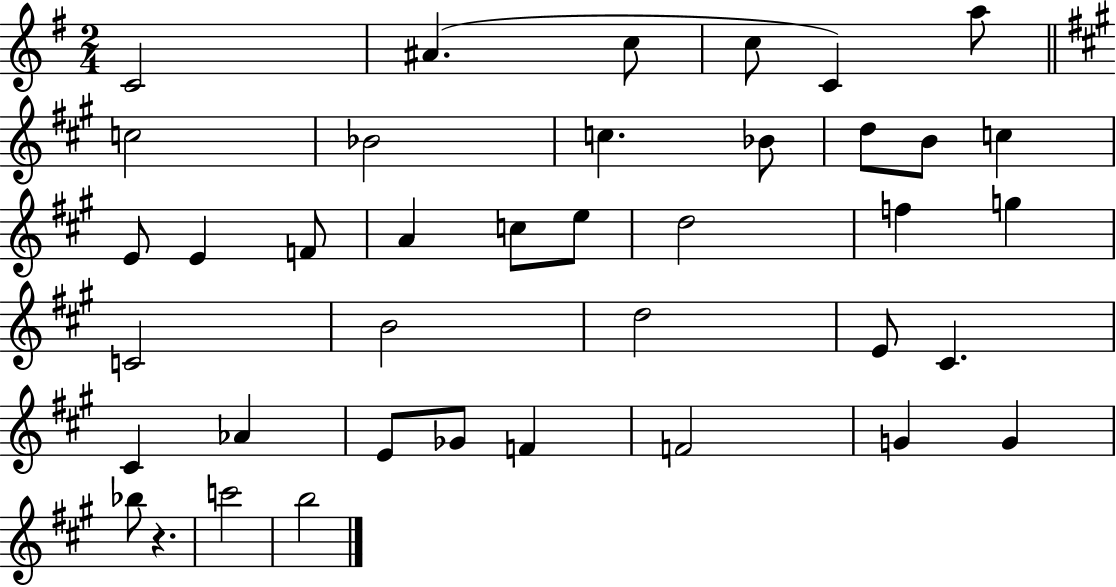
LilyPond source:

{
  \clef treble
  \numericTimeSignature
  \time 2/4
  \key g \major
  c'2 | ais'4.( c''8 | c''8 c'4) a''8 | \bar "||" \break \key a \major c''2 | bes'2 | c''4. bes'8 | d''8 b'8 c''4 | \break e'8 e'4 f'8 | a'4 c''8 e''8 | d''2 | f''4 g''4 | \break c'2 | b'2 | d''2 | e'8 cis'4. | \break cis'4 aes'4 | e'8 ges'8 f'4 | f'2 | g'4 g'4 | \break bes''8 r4. | c'''2 | b''2 | \bar "|."
}